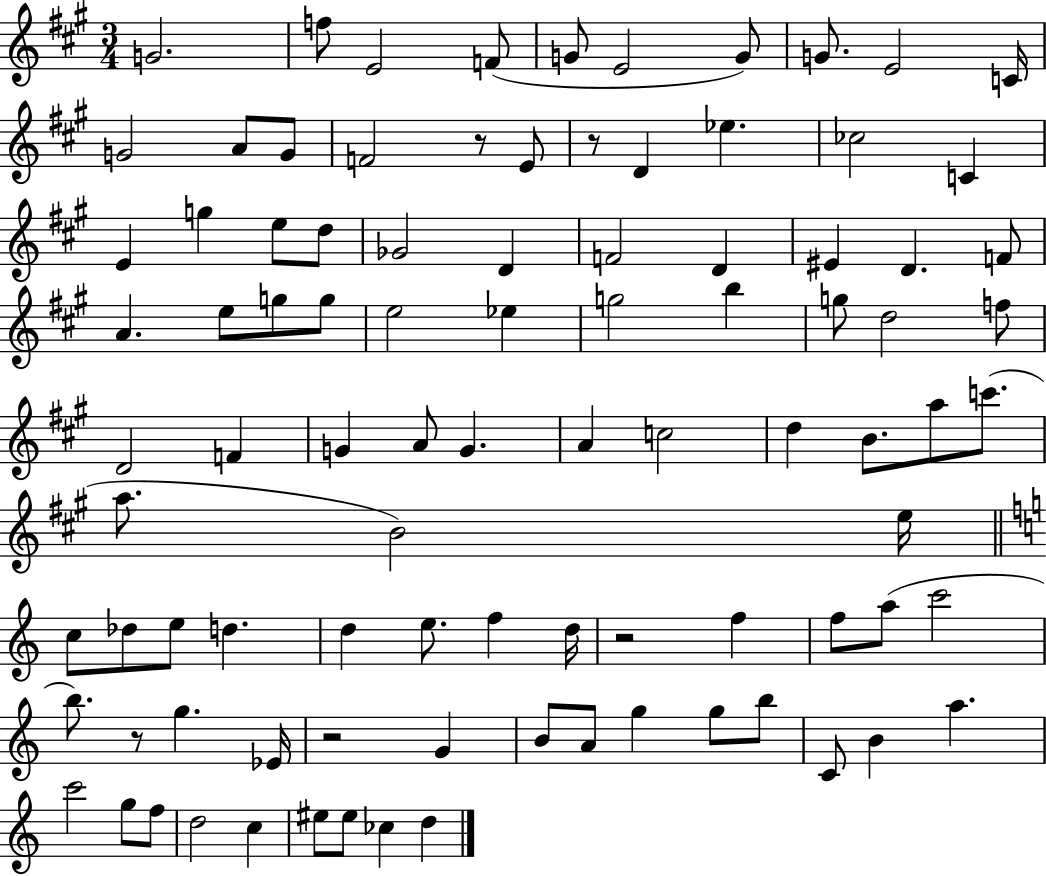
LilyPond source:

{
  \clef treble
  \numericTimeSignature
  \time 3/4
  \key a \major
  g'2. | f''8 e'2 f'8( | g'8 e'2 g'8) | g'8. e'2 c'16 | \break g'2 a'8 g'8 | f'2 r8 e'8 | r8 d'4 ees''4. | ces''2 c'4 | \break e'4 g''4 e''8 d''8 | ges'2 d'4 | f'2 d'4 | eis'4 d'4. f'8 | \break a'4. e''8 g''8 g''8 | e''2 ees''4 | g''2 b''4 | g''8 d''2 f''8 | \break d'2 f'4 | g'4 a'8 g'4. | a'4 c''2 | d''4 b'8. a''8 c'''8.( | \break a''8. b'2) e''16 | \bar "||" \break \key c \major c''8 des''8 e''8 d''4. | d''4 e''8. f''4 d''16 | r2 f''4 | f''8 a''8( c'''2 | \break b''8.) r8 g''4. ees'16 | r2 g'4 | b'8 a'8 g''4 g''8 b''8 | c'8 b'4 a''4. | \break c'''2 g''8 f''8 | d''2 c''4 | eis''8 eis''8 ces''4 d''4 | \bar "|."
}